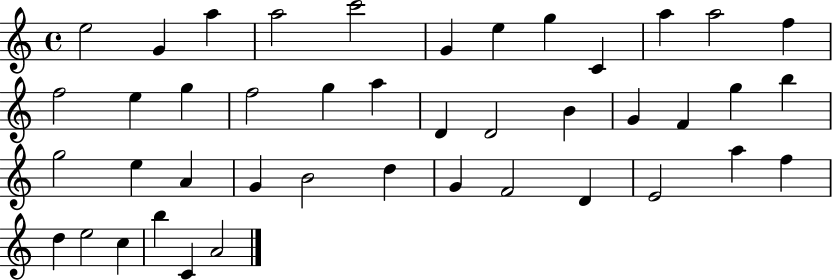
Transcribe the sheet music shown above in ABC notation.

X:1
T:
M:C
L:1/8
K:C
e4 G2 a2 | a4 c'4 | G2 e2 g2 C2 | a2 a4 f2 |
f4 e2 g2 | f4 g2 a2 | D2 D4 B2 | G2 F2 g2 b2 |
g4 e2 A2 | G2 B4 d2 | G2 F4 D2 | E4 a2 f2 |
d2 e4 c2 | b2 C2 A4 |]